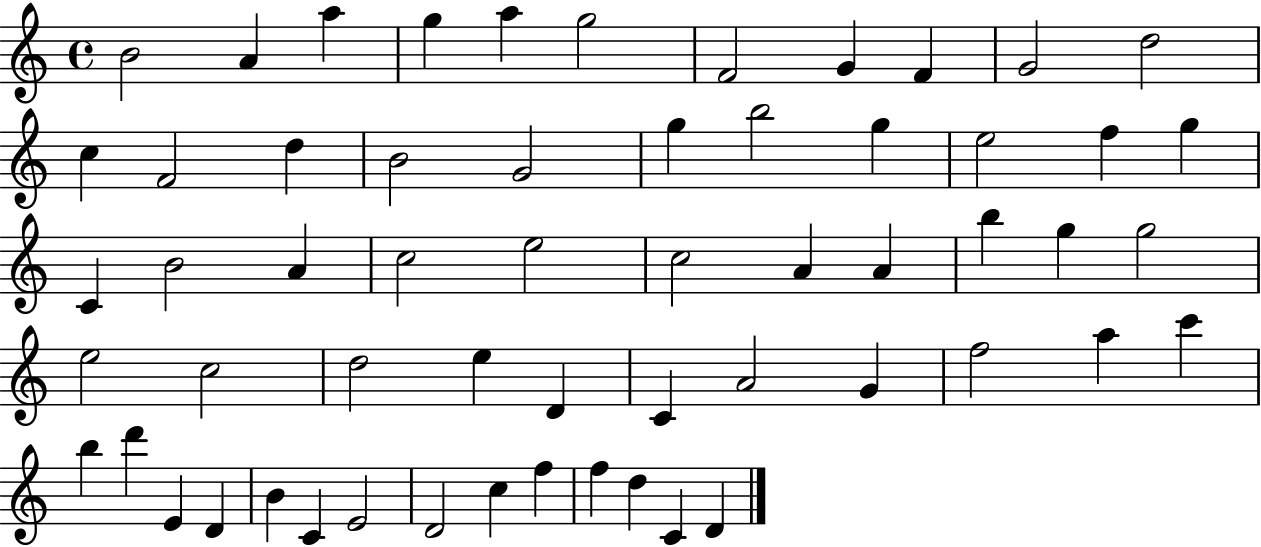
{
  \clef treble
  \time 4/4
  \defaultTimeSignature
  \key c \major
  b'2 a'4 a''4 | g''4 a''4 g''2 | f'2 g'4 f'4 | g'2 d''2 | \break c''4 f'2 d''4 | b'2 g'2 | g''4 b''2 g''4 | e''2 f''4 g''4 | \break c'4 b'2 a'4 | c''2 e''2 | c''2 a'4 a'4 | b''4 g''4 g''2 | \break e''2 c''2 | d''2 e''4 d'4 | c'4 a'2 g'4 | f''2 a''4 c'''4 | \break b''4 d'''4 e'4 d'4 | b'4 c'4 e'2 | d'2 c''4 f''4 | f''4 d''4 c'4 d'4 | \break \bar "|."
}